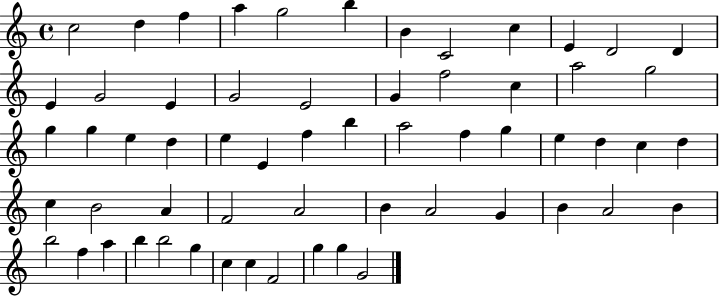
X:1
T:
M:C
L:1/8
K:C
c4 d2 f2 | a2 g4 b2 | B2 C4 c2 | E2 D4 D2 |
E2 G4 E2 | G4 E4 | G2 f4 c2 | a4 g4 |
g2 g2 e2 d2 | e2 E2 f2 b2 | a4 f2 g2 | e2 d2 c2 d2 |
c2 B4 A2 | F4 A4 | B2 A4 G2 | B2 A4 B2 |
b4 f2 a2 | b2 b4 g2 | c2 c2 F4 | g2 g2 G4 |]